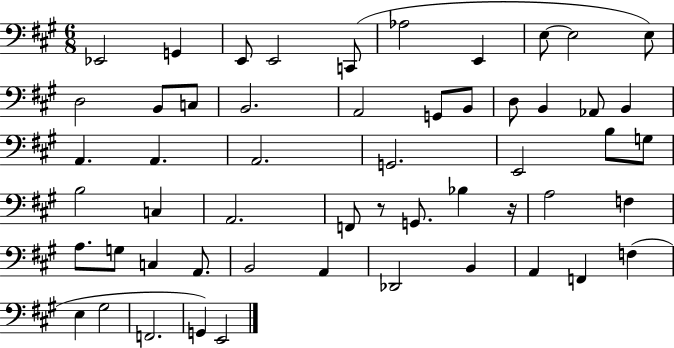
Eb2/h G2/q E2/e E2/h C2/e Ab3/h E2/q E3/e E3/h E3/e D3/h B2/e C3/e B2/h. A2/h G2/e B2/e D3/e B2/q Ab2/e B2/q A2/q. A2/q. A2/h. G2/h. E2/h B3/e G3/e B3/h C3/q A2/h. F2/e R/e G2/e. Bb3/q R/s A3/h F3/q A3/e. G3/e C3/q A2/e. B2/h A2/q Db2/h B2/q A2/q F2/q F3/q E3/q G#3/h F2/h. G2/q E2/h